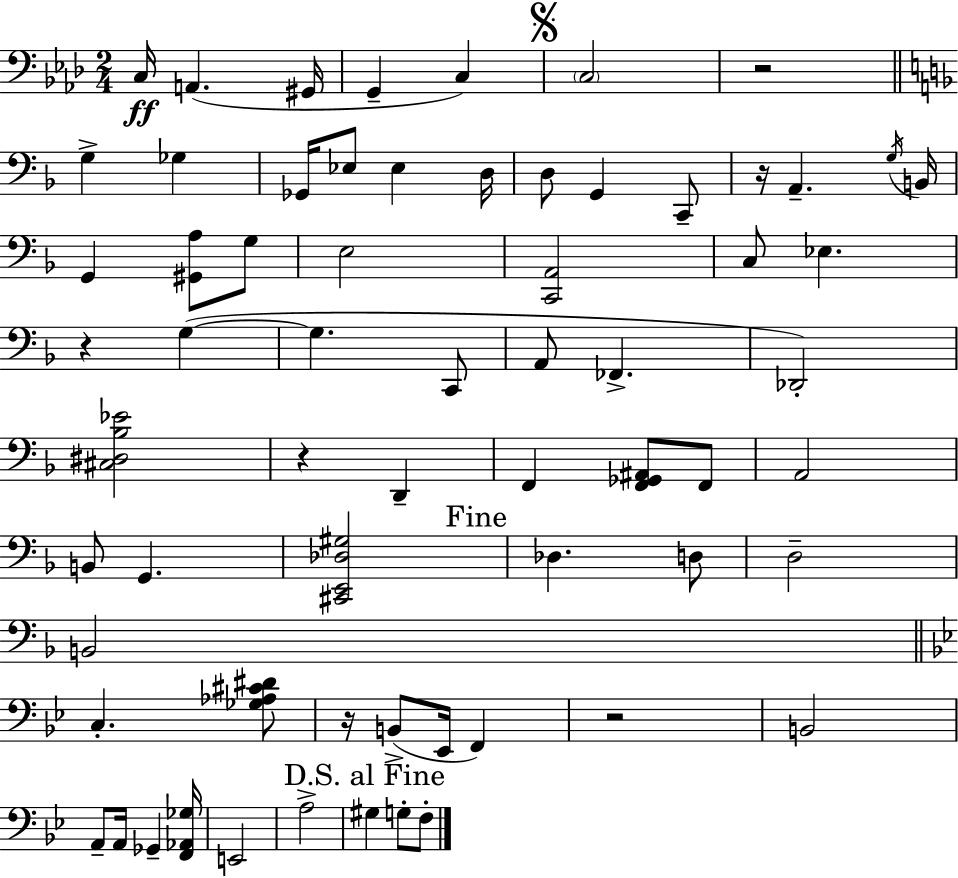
C3/s A2/q. G#2/s G2/q C3/q C3/h R/h G3/q Gb3/q Gb2/s Eb3/e Eb3/q D3/s D3/e G2/q C2/e R/s A2/q. {G3/s} B2/s G2/q [G#2,A3]/e G3/e E3/h [C2,A2]/h C3/e Eb3/q. R/q G3/q G3/q. C2/e A2/e Fb2/q. Db2/h [C#3,D#3,Bb3,Eb4]/h R/q D2/q F2/q [F2,Gb2,A#2]/e F2/e A2/h B2/e G2/q. [C#2,E2,Db3,G#3]/h Db3/q. D3/e D3/h B2/h C3/q. [Gb3,Ab3,C#4,D#4]/e R/s B2/e Eb2/s F2/q R/h B2/h A2/e A2/s Gb2/q [F2,Ab2,Gb3]/s E2/h A3/h G#3/q G3/e F3/e